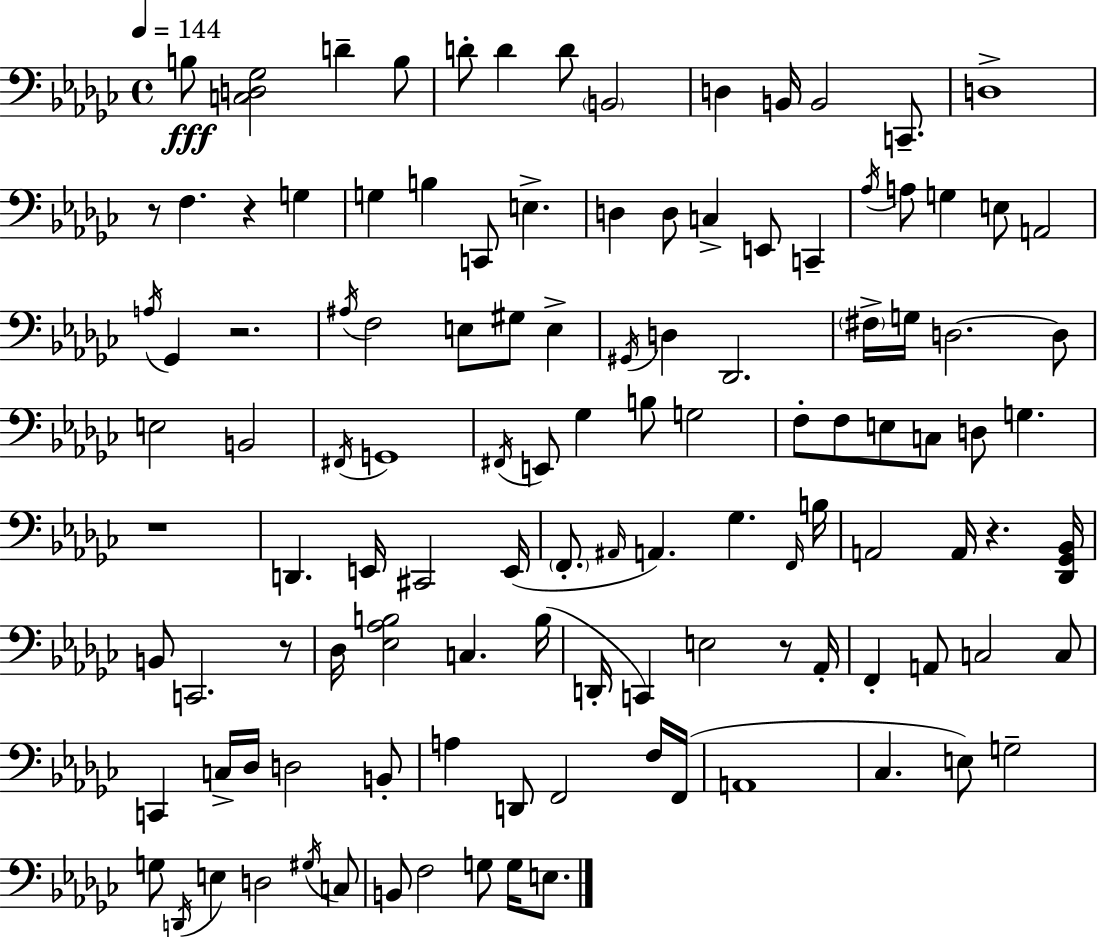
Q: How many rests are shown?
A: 7